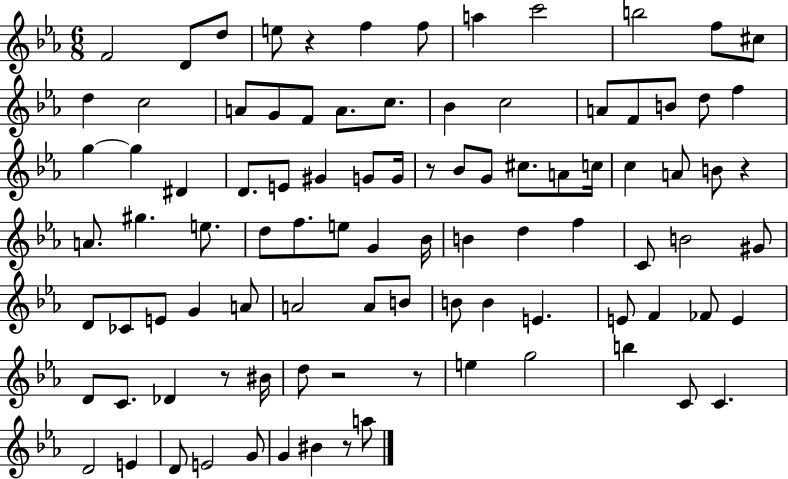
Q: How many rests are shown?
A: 7